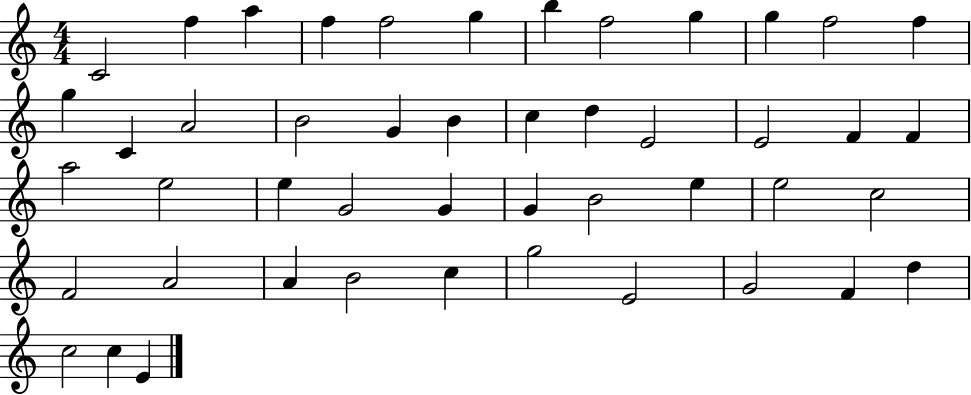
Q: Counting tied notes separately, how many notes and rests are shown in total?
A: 47